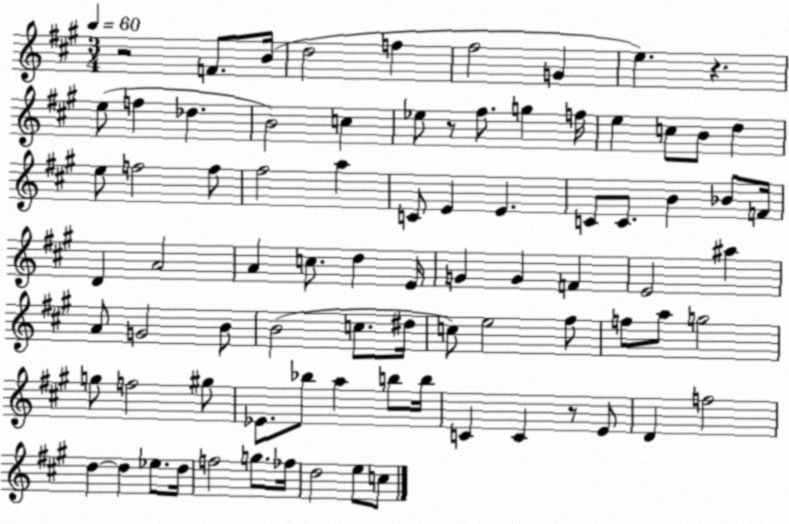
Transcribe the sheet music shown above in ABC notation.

X:1
T:
M:3/4
L:1/8
Q:1/4=60
K:A
z4 =F3/2 (B/2 | d4 =f2 | f4 =G2 | e3) z3 |
(e =f2 _d3 | B4) =c2 | _e z f3/2 =g2 =f/2 | e2 =c B d2 |
e =f4 =f | f4 a2 | =C E2 E3 | =C =C3/2 B2 _B =F/2 |
D2 A4 | A2 =c3/2 d2 E/2 | =G2 =G2 =F2 | E4 ^a2 |
A =G4 B | (B4 =c3/2 ^d/2 | =c) e4 f | =f a =g4 |
=g =f4 ^g | _E3/2 _b a2 =b =b/2 | =C2 =C2 z E | D2 =f4 |
d2- d2 _e3/2 d/2 | =f4 =g3/2 _f/2 | d4 e =c |]